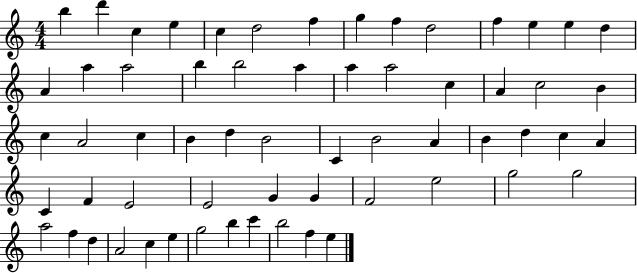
{
  \clef treble
  \numericTimeSignature
  \time 4/4
  \key c \major
  b''4 d'''4 c''4 e''4 | c''4 d''2 f''4 | g''4 f''4 d''2 | f''4 e''4 e''4 d''4 | \break a'4 a''4 a''2 | b''4 b''2 a''4 | a''4 a''2 c''4 | a'4 c''2 b'4 | \break c''4 a'2 c''4 | b'4 d''4 b'2 | c'4 b'2 a'4 | b'4 d''4 c''4 a'4 | \break c'4 f'4 e'2 | e'2 g'4 g'4 | f'2 e''2 | g''2 g''2 | \break a''2 f''4 d''4 | a'2 c''4 e''4 | g''2 b''4 c'''4 | b''2 f''4 e''4 | \break \bar "|."
}